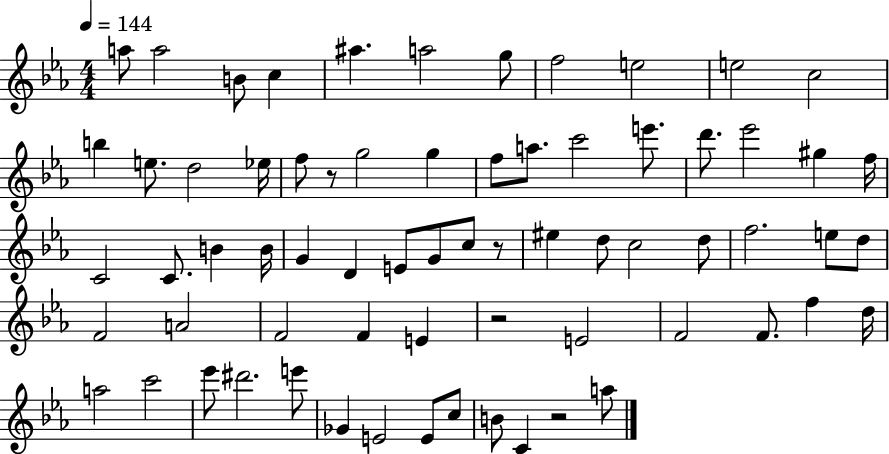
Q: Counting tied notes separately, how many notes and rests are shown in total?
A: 68